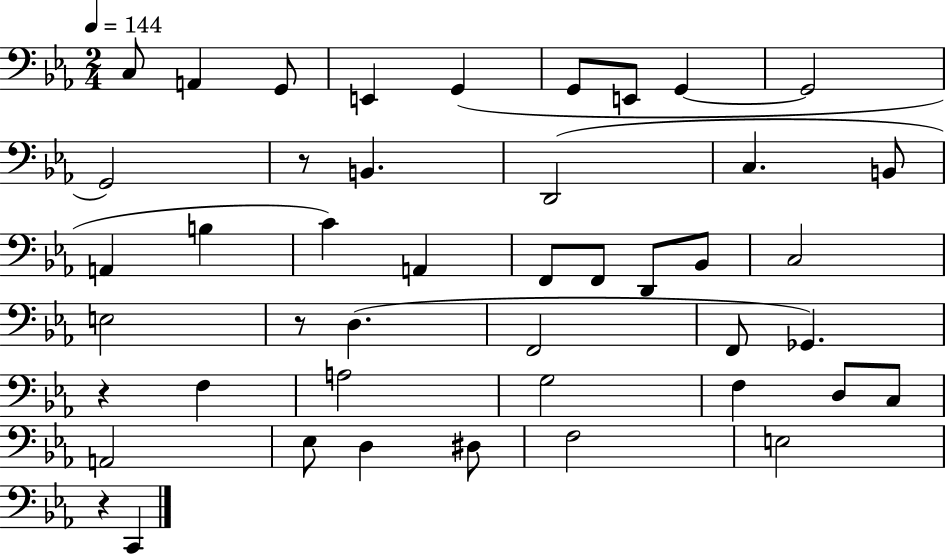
C3/e A2/q G2/e E2/q G2/q G2/e E2/e G2/q G2/h G2/h R/e B2/q. D2/h C3/q. B2/e A2/q B3/q C4/q A2/q F2/e F2/e D2/e Bb2/e C3/h E3/h R/e D3/q. F2/h F2/e Gb2/q. R/q F3/q A3/h G3/h F3/q D3/e C3/e A2/h Eb3/e D3/q D#3/e F3/h E3/h R/q C2/q